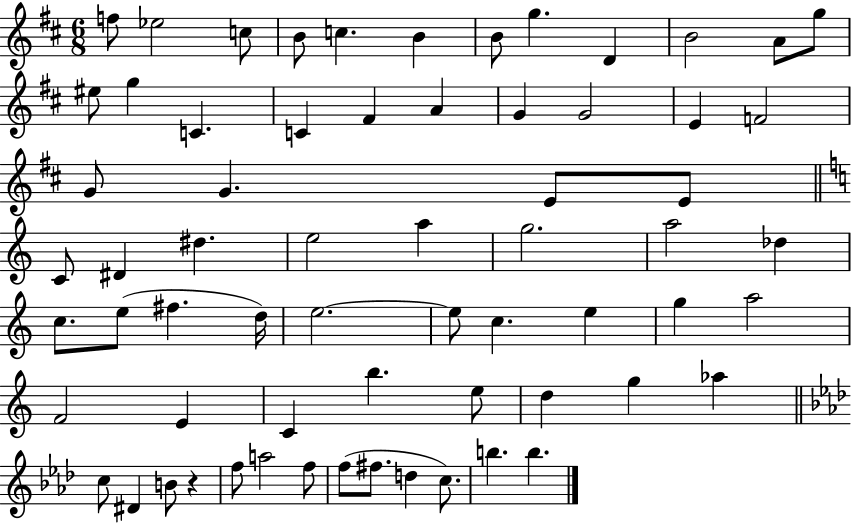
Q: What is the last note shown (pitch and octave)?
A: B5